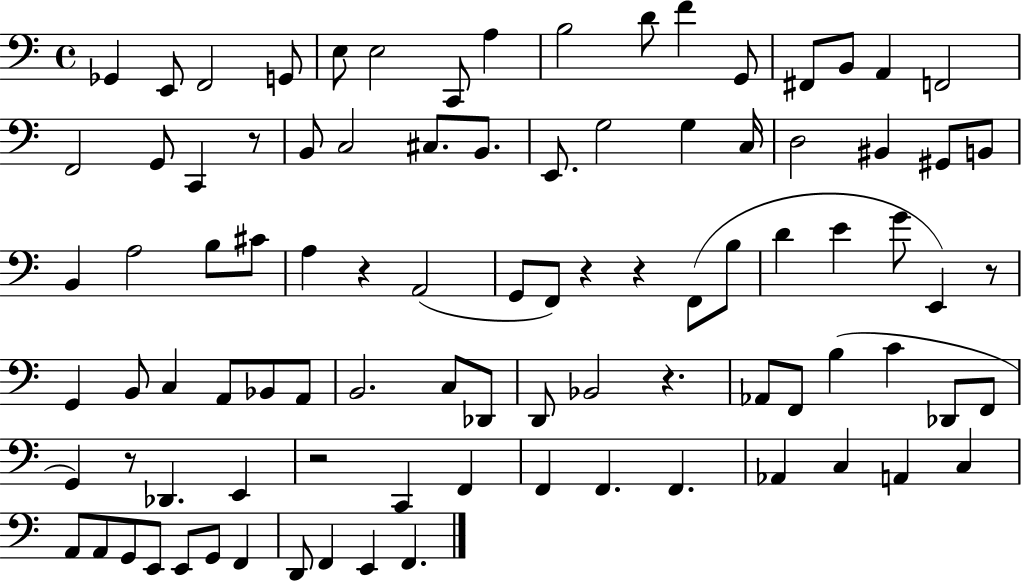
{
  \clef bass
  \time 4/4
  \defaultTimeSignature
  \key c \major
  ges,4 e,8 f,2 g,8 | e8 e2 c,8 a4 | b2 d'8 f'4 g,8 | fis,8 b,8 a,4 f,2 | \break f,2 g,8 c,4 r8 | b,8 c2 cis8. b,8. | e,8. g2 g4 c16 | d2 bis,4 gis,8 b,8 | \break b,4 a2 b8 cis'8 | a4 r4 a,2( | g,8 f,8) r4 r4 f,8( b8 | d'4 e'4 g'8 e,4) r8 | \break g,4 b,8 c4 a,8 bes,8 a,8 | b,2. c8 des,8 | d,8 bes,2 r4. | aes,8 f,8 b4( c'4 des,8 f,8 | \break g,4) r8 des,4. e,4 | r2 c,4 f,4 | f,4 f,4. f,4. | aes,4 c4 a,4 c4 | \break a,8 a,8 g,8 e,8 e,8 g,8 f,4 | d,8 f,4 e,4 f,4. | \bar "|."
}